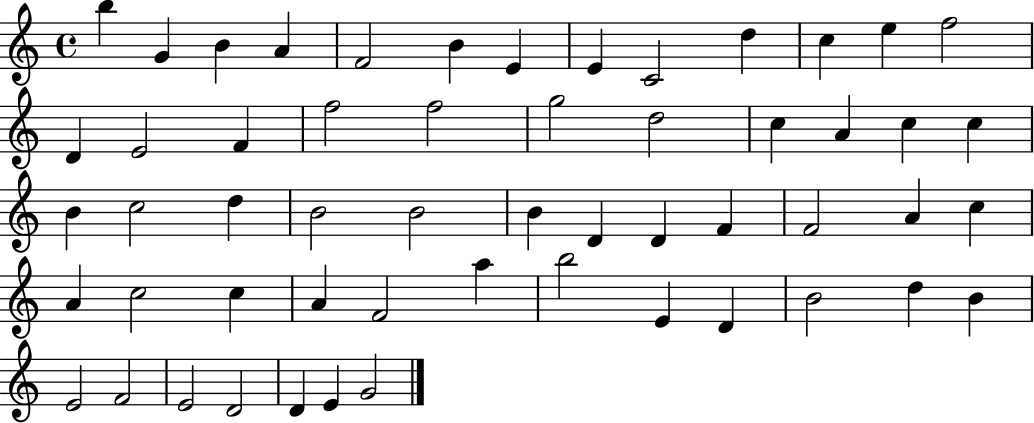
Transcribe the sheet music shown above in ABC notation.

X:1
T:
M:C
L:1/8
K:C
b2 G2 B2 A2 | F4 B2 E2 | E2 C4 d2 | c2 e2 f4 |
D2 E4 F2 | f4 f4 | g4 d4 | c2 A2 c2 c2 |
B2 c4 d2 | B4 B4 | B2 D2 D2 F2 | F4 A2 c2 |
A2 c4 c2 | A2 F4 a2 | b4 E2 D2 | B4 d2 B2 |
E4 F4 | E4 D4 | D2 E2 G4 |]